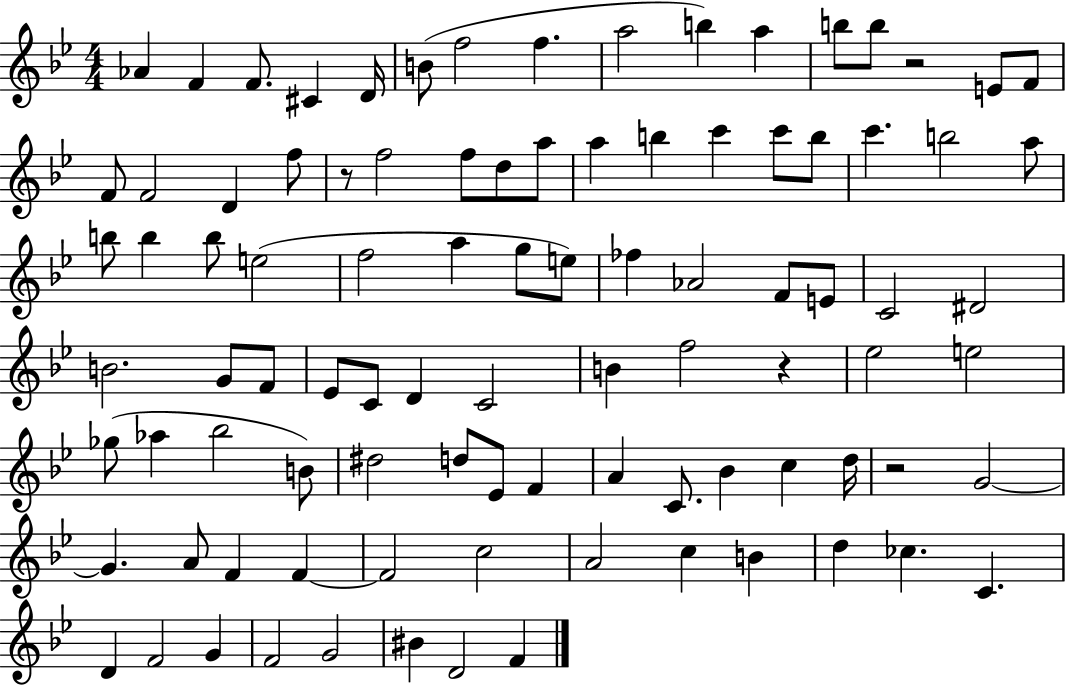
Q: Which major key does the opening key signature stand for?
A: Bb major